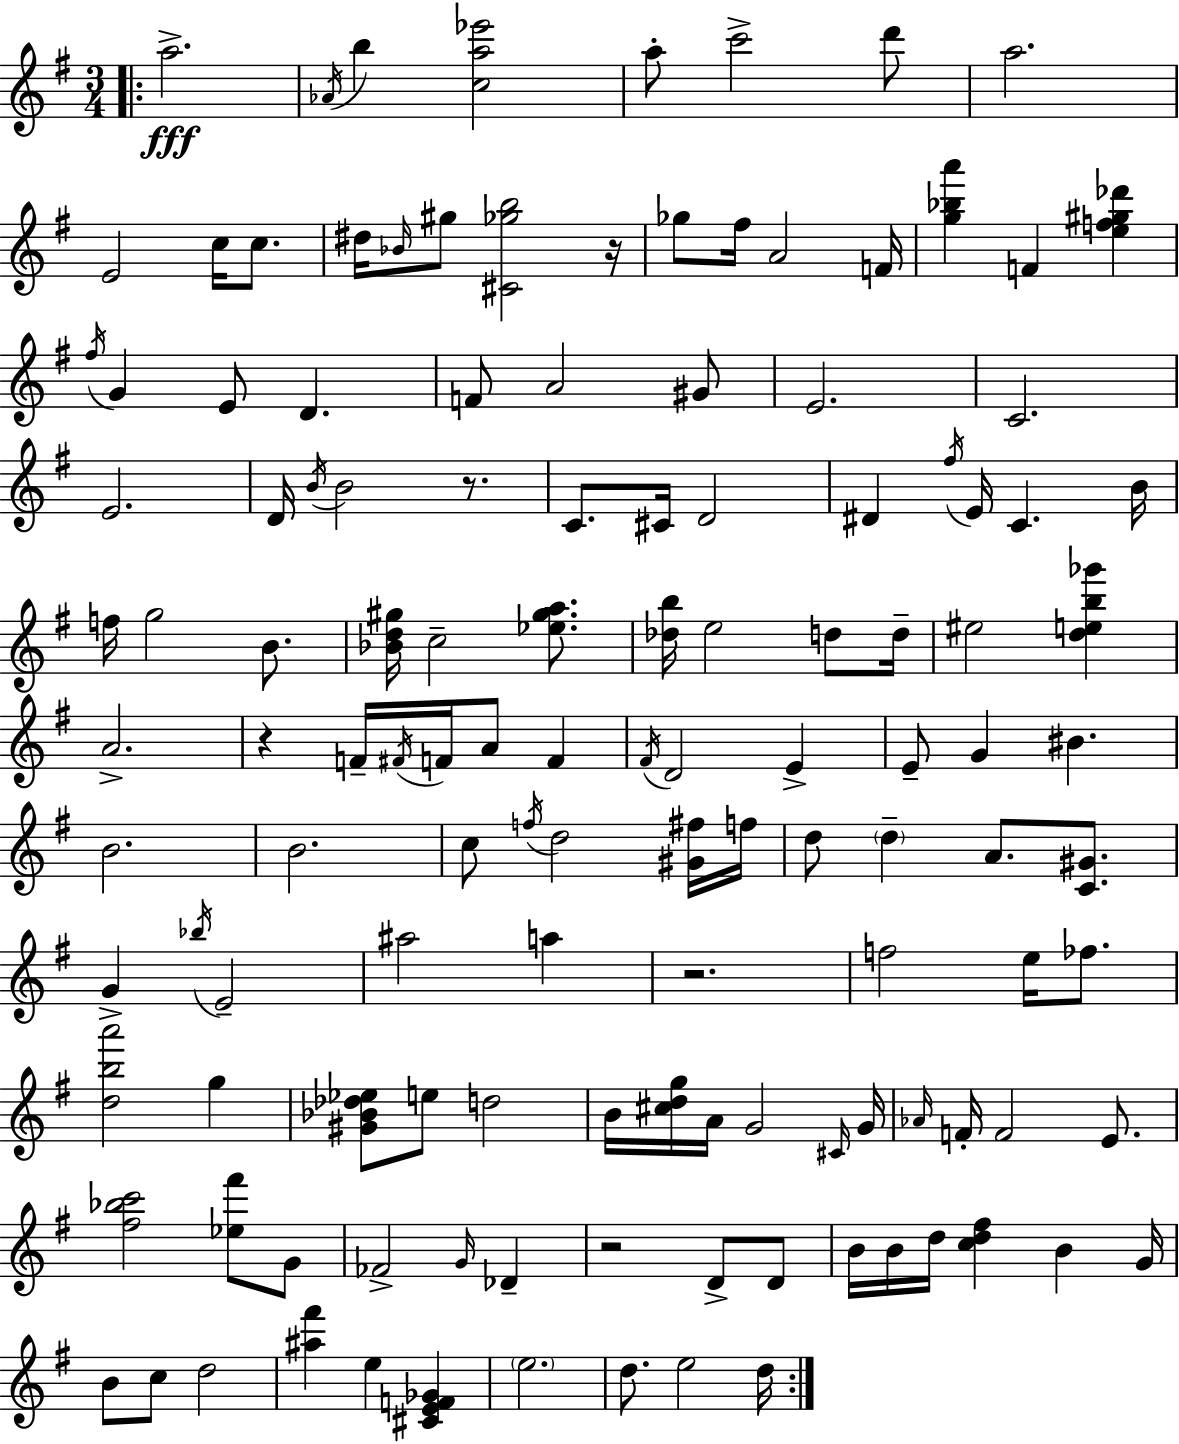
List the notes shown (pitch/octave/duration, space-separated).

A5/h. {Ab4/s} B5/q [C5,A5,Eb6]/h A5/e C6/h D6/e A5/h. E4/h C5/s C5/e. D#5/s {Bb4/s} G#5/e [C#4,Gb5,B5]/h R/s Gb5/e F#5/s A4/h F4/s [G5,Bb5,A6]/q F4/q [E5,F5,G#5,Db6]/q {F#5/s} G4/q E4/e D4/q. F4/e A4/h G#4/e E4/h. C4/h. E4/h. D4/s {B4/s} B4/h R/e. C4/e. C#4/s D4/h D#4/q {F#5/s} E4/s C4/q. B4/s F5/s G5/h B4/e. [Bb4,D5,G#5]/s C5/h [Eb5,G#5,A5]/e. [Db5,B5]/s E5/h D5/e D5/s E#5/h [D5,E5,B5,Gb6]/q A4/h. R/q F4/s {F#4/s} F4/s A4/e F4/q {F#4/s} D4/h E4/q E4/e G4/q B#4/q. B4/h. B4/h. C5/e {F5/s} D5/h [G#4,F#5]/s F5/s D5/e D5/q A4/e. [C4,G#4]/e. G4/q {Bb5/s} E4/h A#5/h A5/q R/h. F5/h E5/s Fb5/e. [D5,B5,A6]/h G5/q [G#4,Bb4,Db5,Eb5]/e E5/e D5/h B4/s [C#5,D5,G5]/s A4/s G4/h {C#4/s} G4/s {Ab4/s} F4/s F4/h E4/e. [F#5,Bb5,C6]/h [Eb5,F#6]/e G4/e Fb4/h {G4/s} Db4/q R/h D4/e D4/e B4/s B4/s D5/s [C5,D5,F#5]/q B4/q G4/s B4/e C5/e D5/h [A#5,F#6]/q E5/q [C#4,E4,F4,Gb4]/q E5/h. D5/e. E5/h D5/s